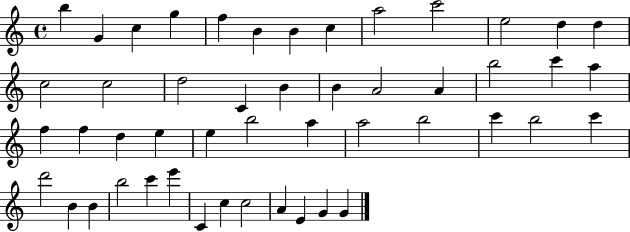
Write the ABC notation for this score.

X:1
T:
M:C
L:1/8
K:C
b2 G2 c2 g2 | f2 B2 B2 c2 | a4 c'4 | e4 d2 d2 |
c4 c4 | d4 C2 B2 | B2 A4 A2 | b4 c'2 a2 |
f2 f2 d2 e2 | e2 b4 a2 | a4 b4 | c'2 b4 c'2 |
d'4 B2 B2 | b4 c'2 e'2 | C2 c2 c4 | A2 E2 G2 G2 |]